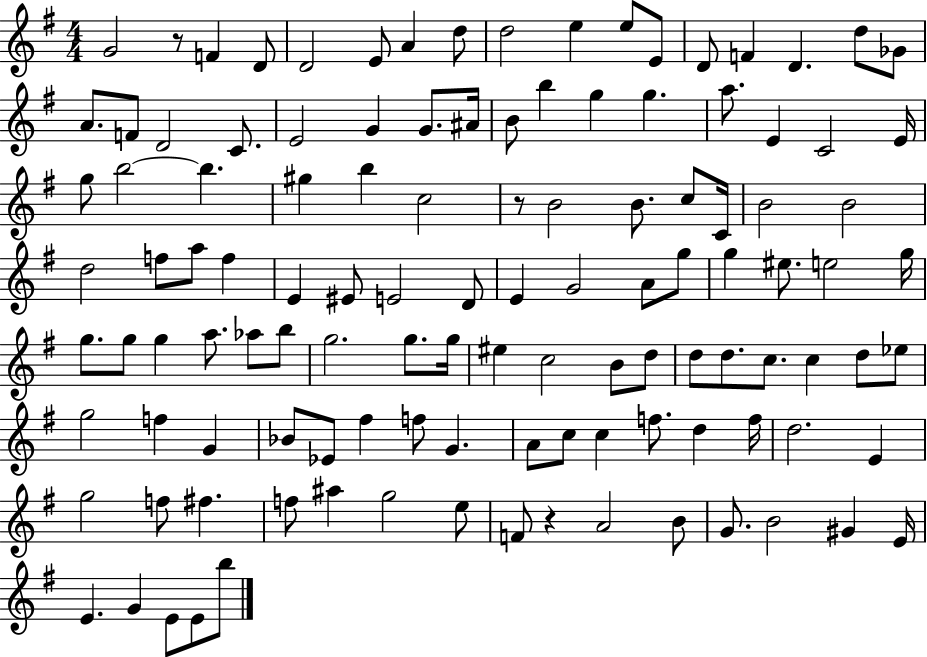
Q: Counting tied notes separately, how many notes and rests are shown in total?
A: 117